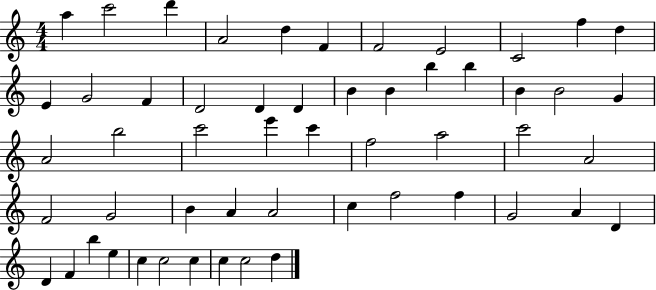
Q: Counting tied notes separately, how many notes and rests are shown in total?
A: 54